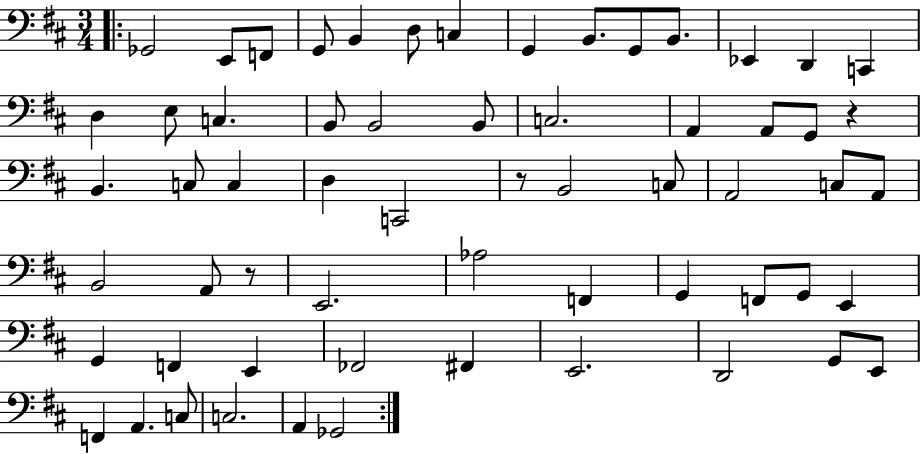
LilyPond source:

{
  \clef bass
  \numericTimeSignature
  \time 3/4
  \key d \major
  \repeat volta 2 { \bar ".|:" ges,2 e,8 f,8 | g,8 b,4 d8 c4 | g,4 b,8. g,8 b,8. | ees,4 d,4 c,4 | \break d4 e8 c4. | b,8 b,2 b,8 | c2. | a,4 a,8 g,8 r4 | \break b,4. c8 c4 | d4 c,2 | r8 b,2 c8 | a,2 c8 a,8 | \break b,2 a,8 r8 | e,2. | aes2 f,4 | g,4 f,8 g,8 e,4 | \break g,4 f,4 e,4 | fes,2 fis,4 | e,2. | d,2 g,8 e,8 | \break f,4 a,4. c8 | c2. | a,4 ges,2 | }
}